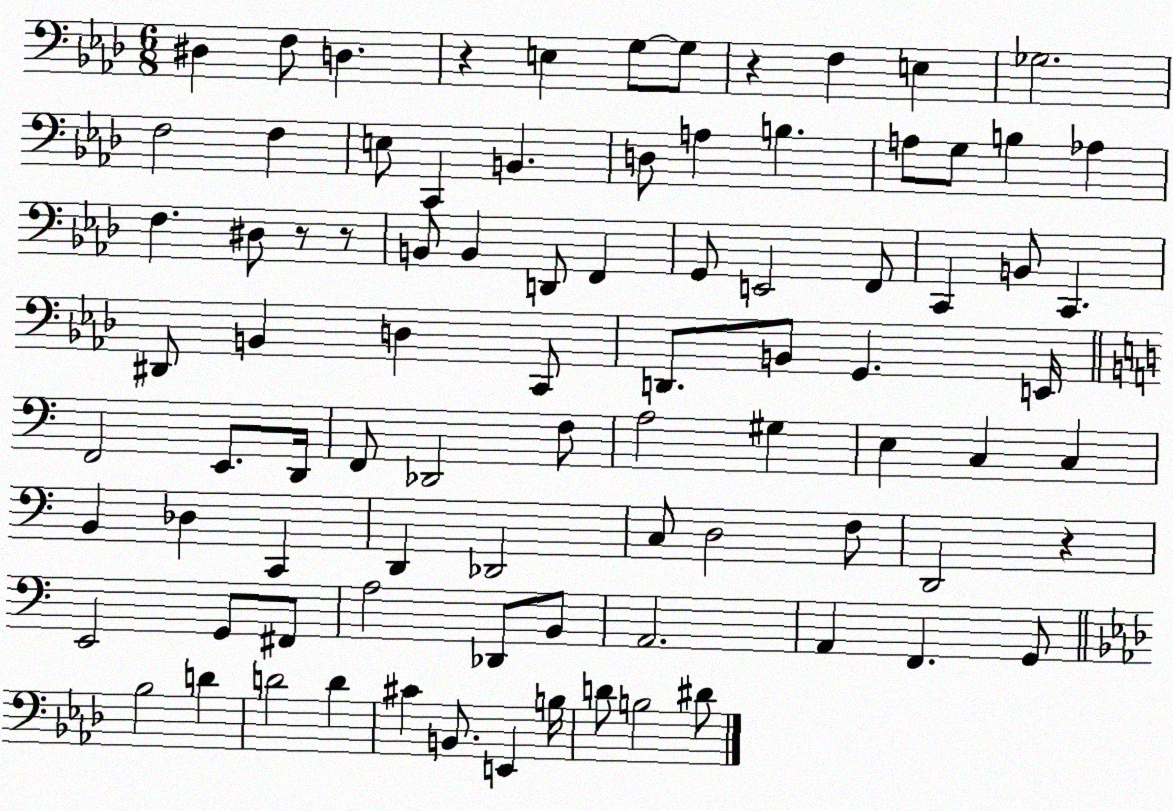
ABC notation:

X:1
T:
M:6/8
L:1/8
K:Ab clef=bass
^D,2 F, =D,3 | z2 =E,2 G,- G, | z2 F,2 =E,2 | _G,6 |
F,4 F,2 | =E, C,,2 =B,,3 | =D, =A,2 =B,3 | =A, G, =B,2 _A,2 |
F,3 ^D, z z | =B,, =B,,2 =D,, F,,2 | G,, =E,,4 F,, | C,,2 =B,, C,,3 |
^D,, =B,,2 =D,2 C,, | =D,,3/2 =B,, G,,3 =E,,/2 ||
K:C clef=bass
F,,4 E,,3/2 D,,/2 | F,, _D,,4 F, | A,4 ^G,2 | E,2 C,2 C,2 |
B,,2 _D,2 C,,2 | D,,2 _D,,4 | C, D,4 F, | D,,4 z2 |
E,,4 G,, ^F,, | A,4 _D,, B,, | A,,6 | A,,2 F,,3 G,, ||
K:Ab clef=bass
B,4 =D2 | =D4 =D2 | ^C2 =B,,3/2 =E,,2 =B,/2 | =D =B,4 ^D |]